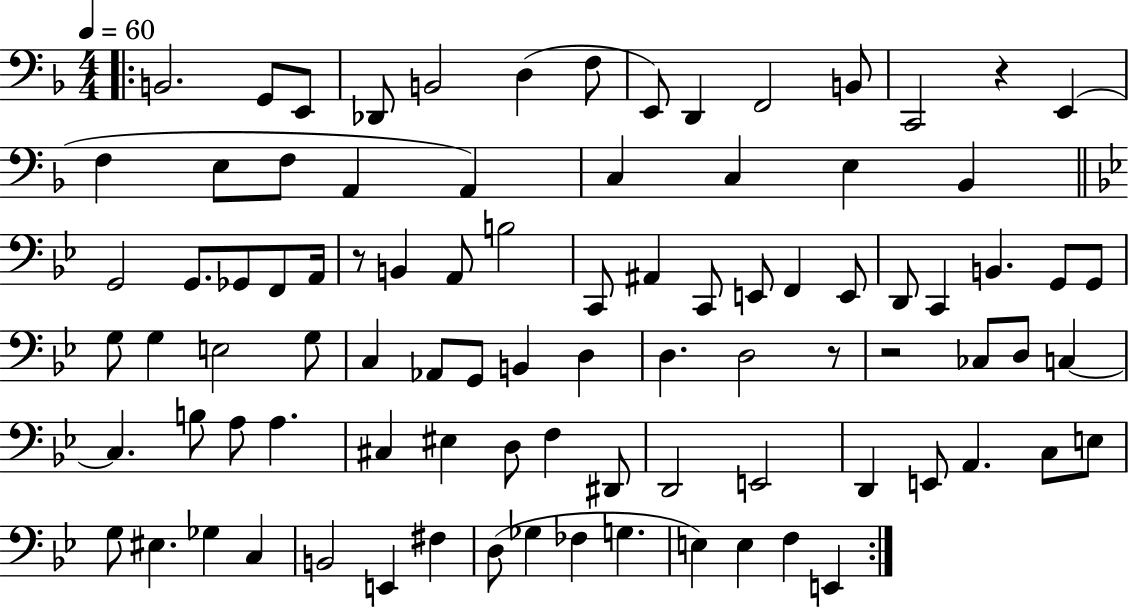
{
  \clef bass
  \numericTimeSignature
  \time 4/4
  \key f \major
  \tempo 4 = 60
  \repeat volta 2 { \bar ".|:" b,2. g,8 e,8 | des,8 b,2 d4( f8 | e,8) d,4 f,2 b,8 | c,2 r4 e,4( | \break f4 e8 f8 a,4 a,4) | c4 c4 e4 bes,4 | \bar "||" \break \key g \minor g,2 g,8. ges,8 f,8 a,16 | r8 b,4 a,8 b2 | c,8 ais,4 c,8 e,8 f,4 e,8 | d,8 c,4 b,4. g,8 g,8 | \break g8 g4 e2 g8 | c4 aes,8 g,8 b,4 d4 | d4. d2 r8 | r2 ces8 d8 c4~ | \break c4. b8 a8 a4. | cis4 eis4 d8 f4 dis,8 | d,2 e,2 | d,4 e,8 a,4. c8 e8 | \break g8 eis4. ges4 c4 | b,2 e,4 fis4 | d8( ges4 fes4 g4. | e4) e4 f4 e,4 | \break }
}